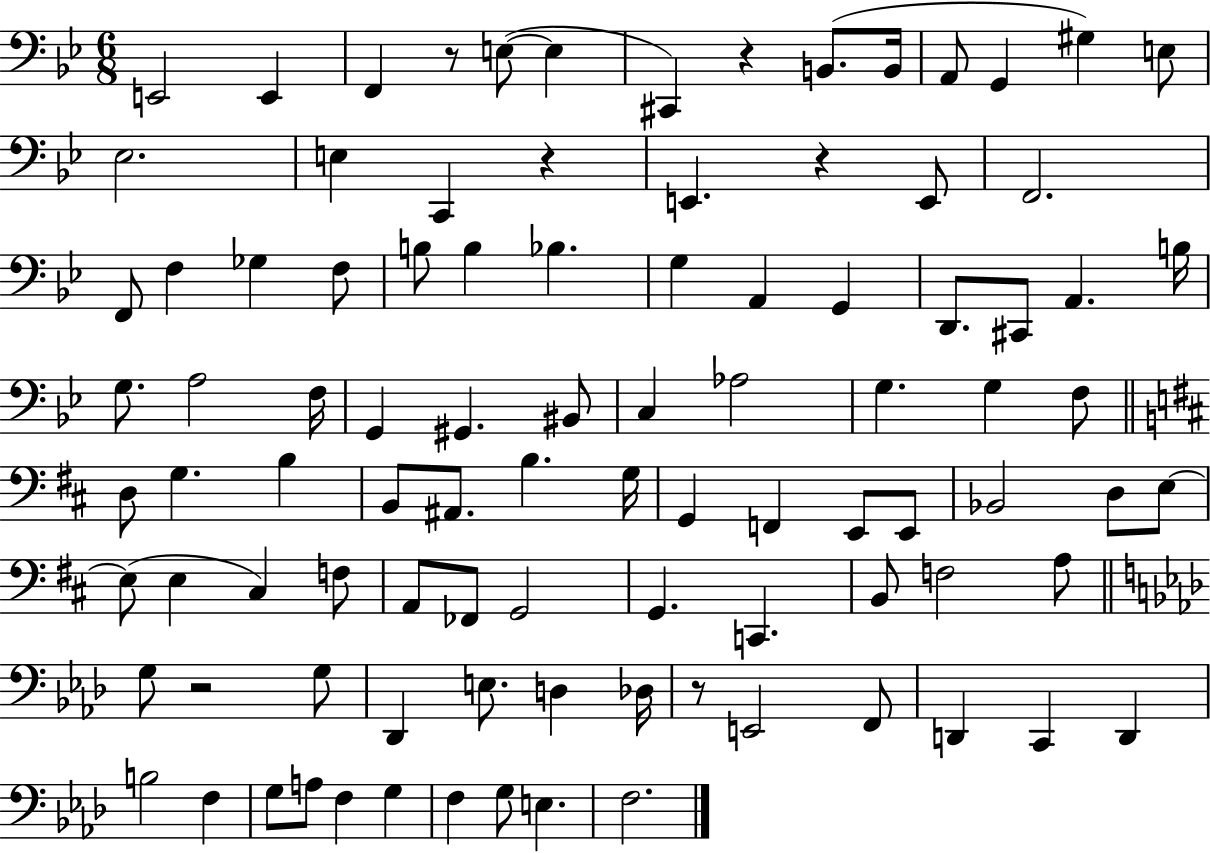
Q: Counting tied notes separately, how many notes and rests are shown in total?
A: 96